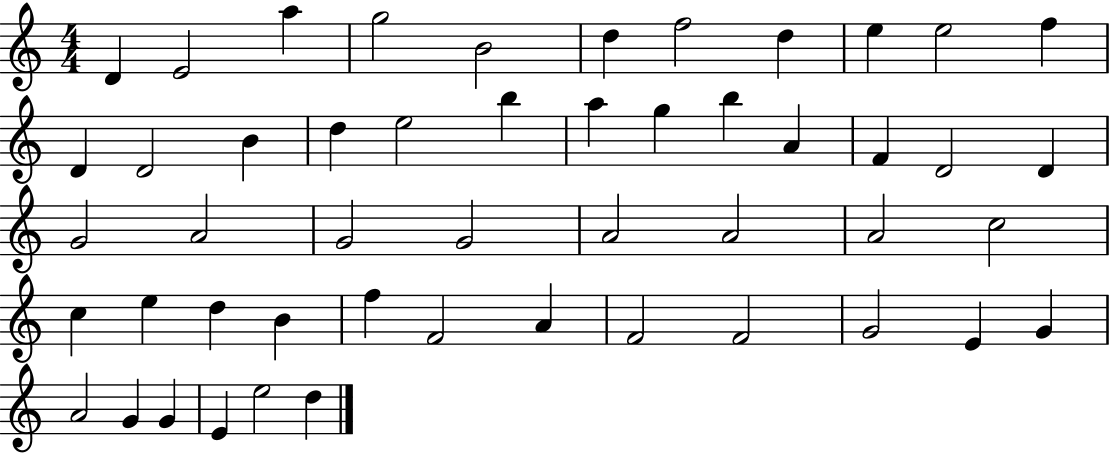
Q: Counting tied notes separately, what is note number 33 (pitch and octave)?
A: C5